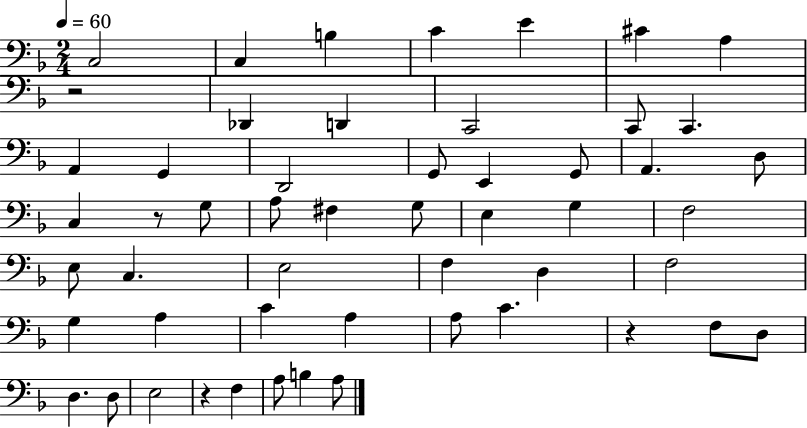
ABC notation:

X:1
T:
M:2/4
L:1/8
Q:1/4=60
K:F clef=bass
C,4 | C,2 =B,2 | C2 E2 | ^C2 A,2 |
z4 | _D,,2 =D,,2 | C,,4 | C,, C,,3 |
A,,2 G,,2 | D,,4 | G,, E,,2 G,, | A,,3 D, |
C,2 z G, | A, ^F,2 G, | E,2 G,2 | F,4 |
E, C,3 | E,4 | F,2 D,2 | F,4 |
G,2 A,2 | C2 A,2 | A, C3 | z2 F, D, |
D,3 D, | E,4 | z2 F,2 | A, =B,2 A, |]